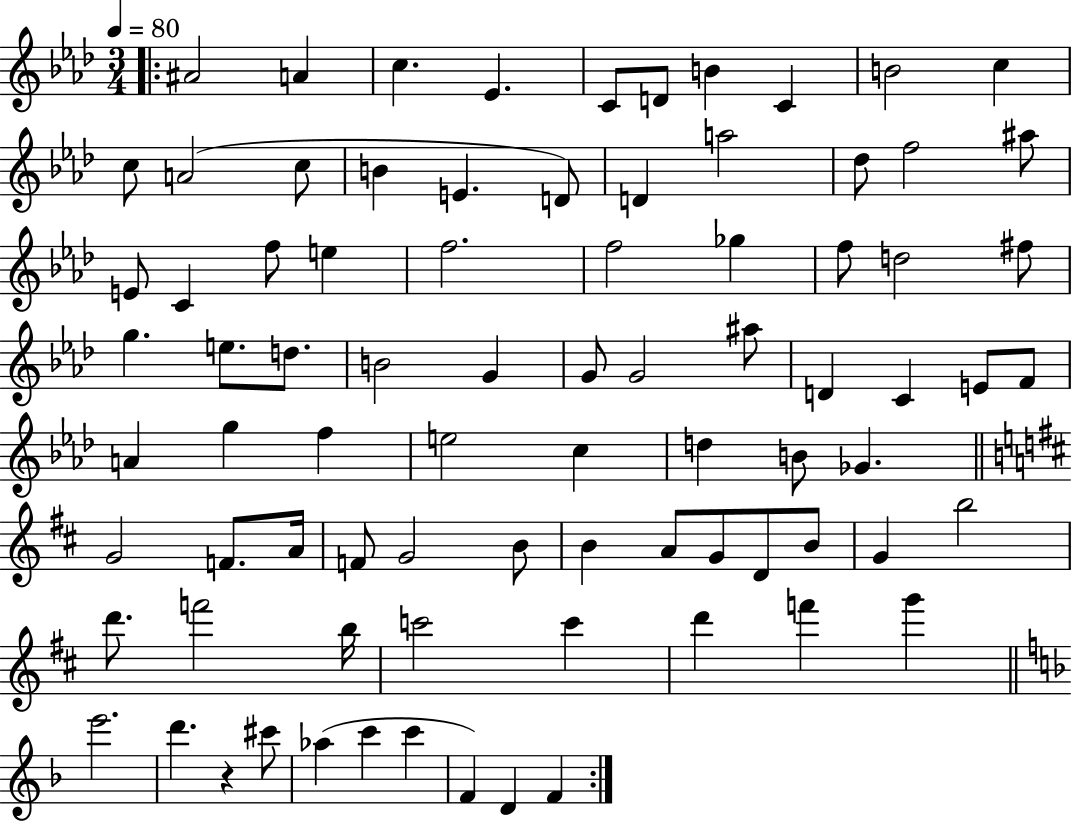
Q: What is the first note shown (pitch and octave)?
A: A#4